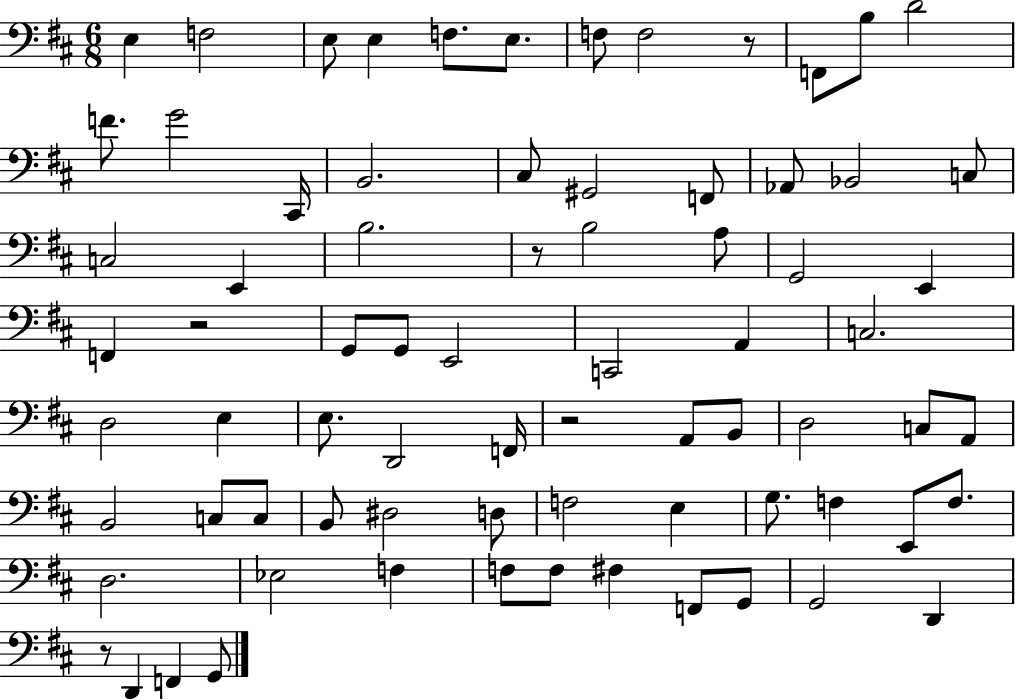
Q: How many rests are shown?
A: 5